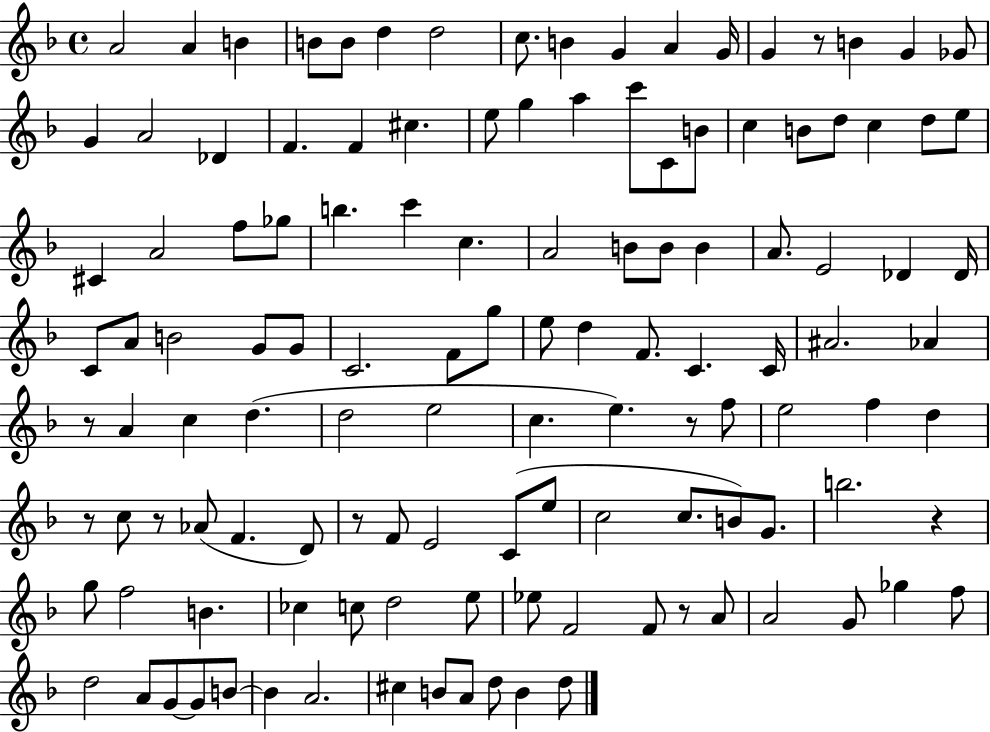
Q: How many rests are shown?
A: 8